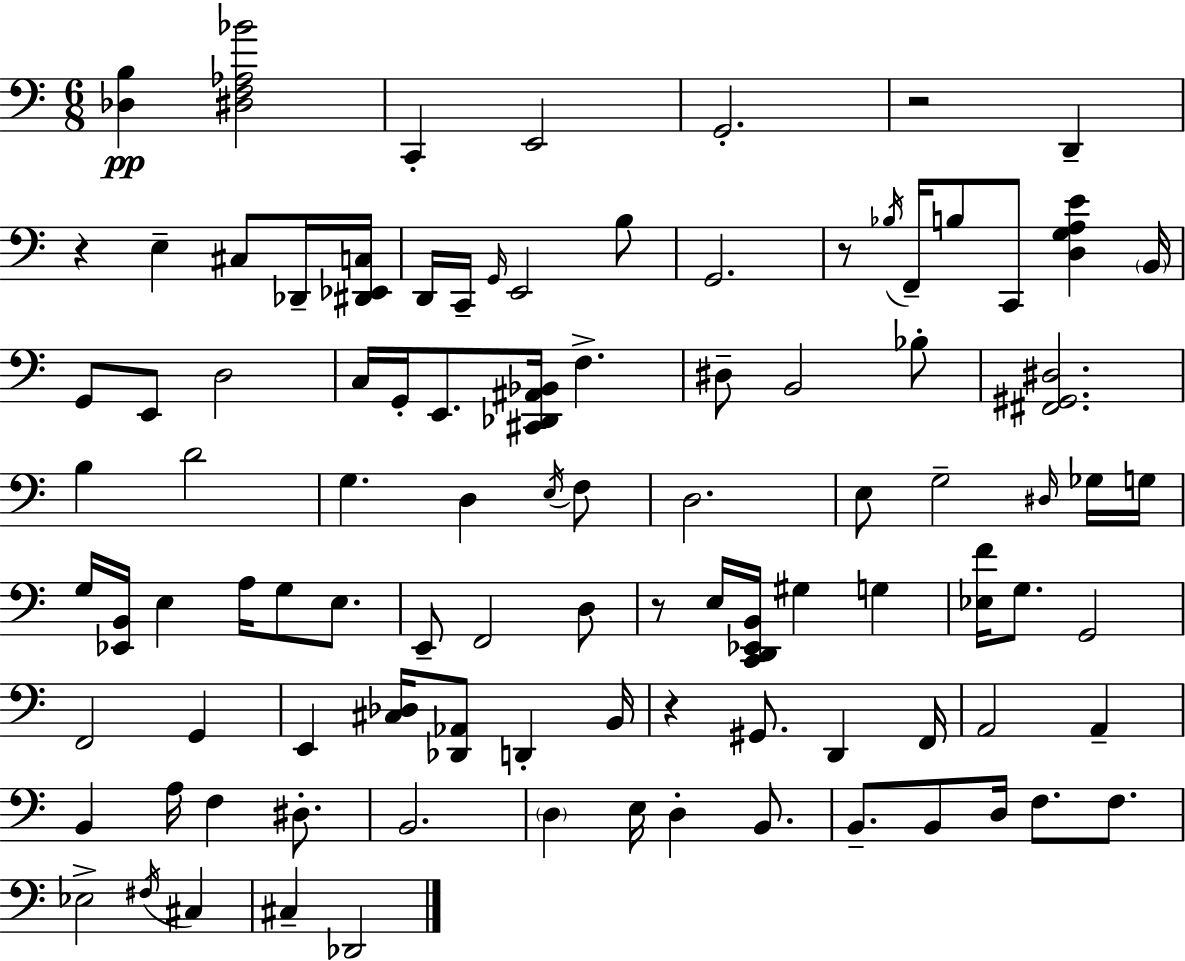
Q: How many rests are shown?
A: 5